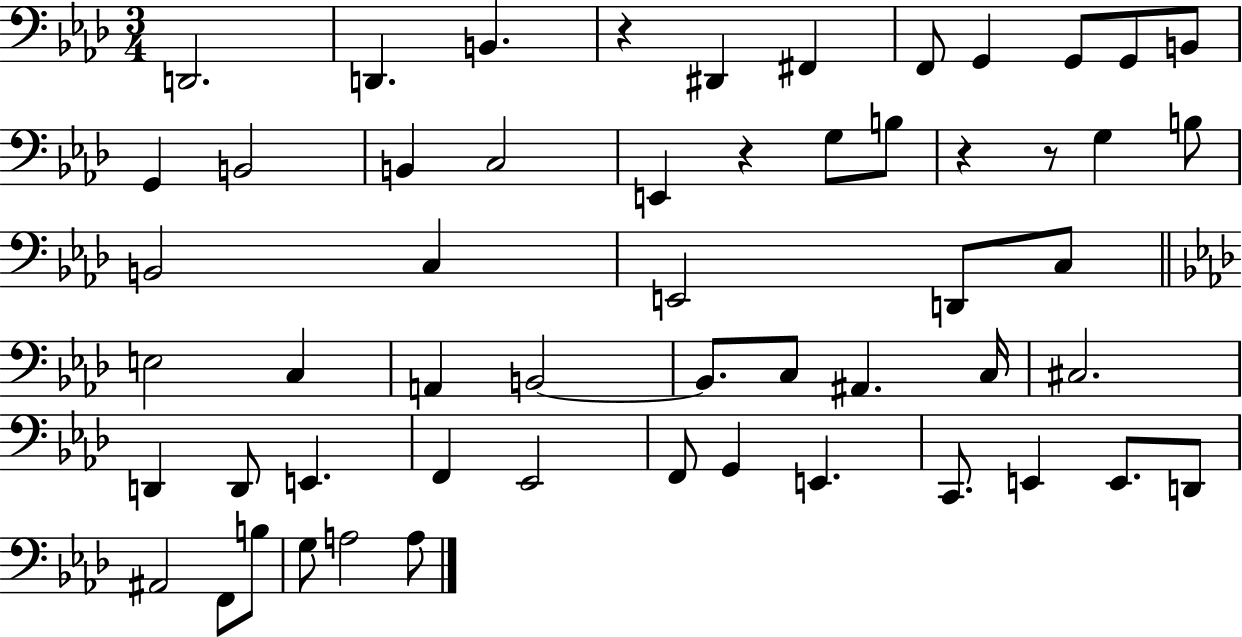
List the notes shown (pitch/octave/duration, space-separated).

D2/h. D2/q. B2/q. R/q D#2/q F#2/q F2/e G2/q G2/e G2/e B2/e G2/q B2/h B2/q C3/h E2/q R/q G3/e B3/e R/q R/e G3/q B3/e B2/h C3/q E2/h D2/e C3/e E3/h C3/q A2/q B2/h B2/e. C3/e A#2/q. C3/s C#3/h. D2/q D2/e E2/q. F2/q Eb2/h F2/e G2/q E2/q. C2/e. E2/q E2/e. D2/e A#2/h F2/e B3/e G3/e A3/h A3/e